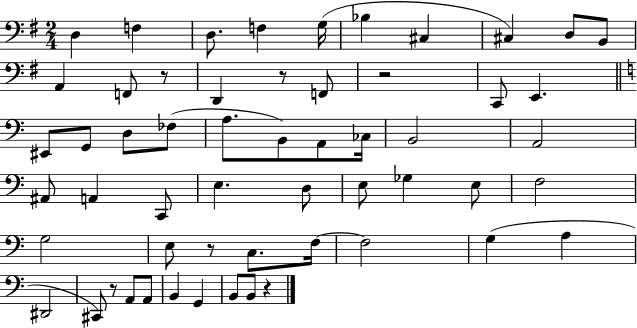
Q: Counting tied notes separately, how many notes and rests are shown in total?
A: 56